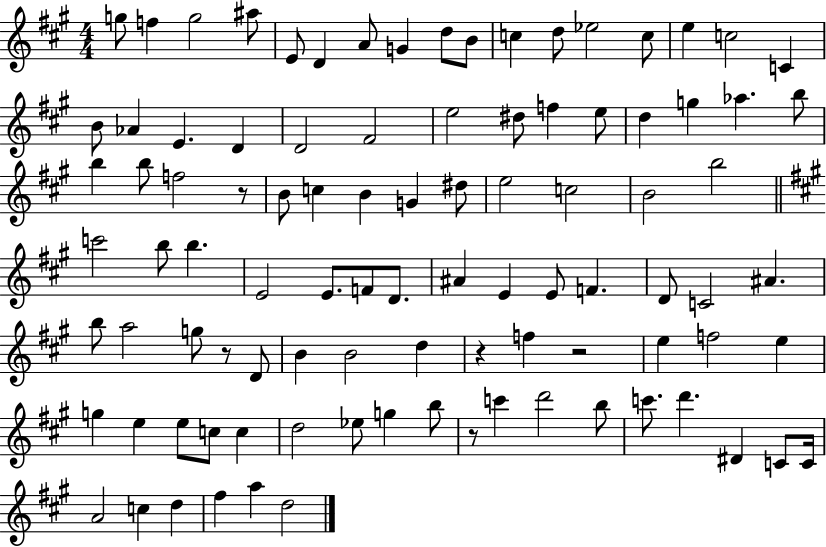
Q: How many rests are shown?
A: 5